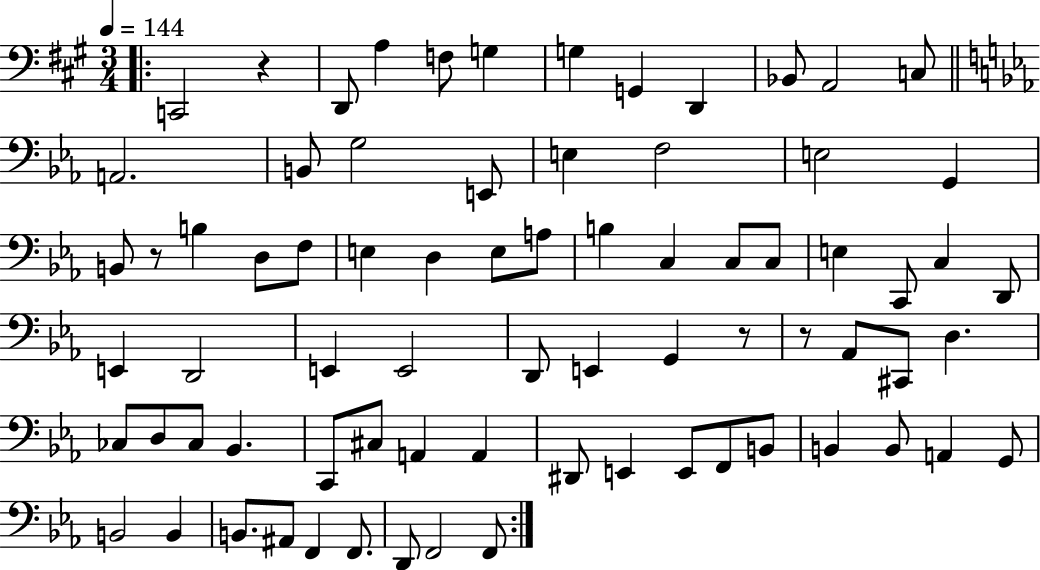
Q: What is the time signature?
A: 3/4